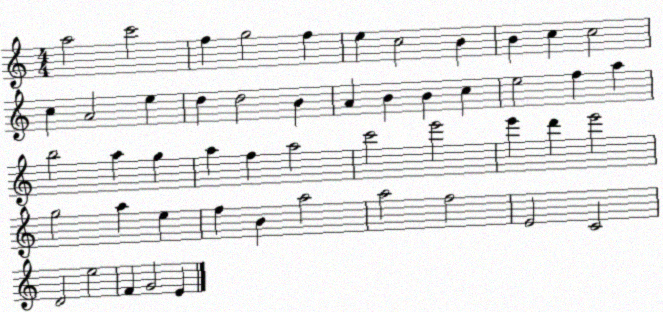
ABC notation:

X:1
T:
M:4/4
L:1/8
K:C
a4 c'4 | f2 g4 f2 | e2 c4 B2 | B2 c2 c4 |
c2 A4 e2 | d2 d4 B2 | A2 B2 B2 c2 | e4 f2 a2 |
b4 a2 g2 | a2 f2 a4 | c'4 e'4 | e'2 d'2 e'4 |
g4 a2 e2 | f2 B2 a4 | a4 f4 | E4 C4 |
D4 e4 | F2 G4 E2 |]